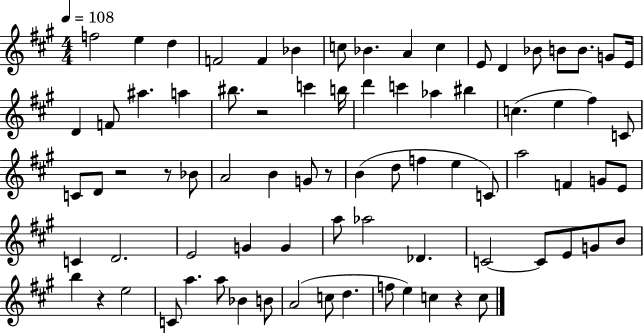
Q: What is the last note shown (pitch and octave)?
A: C5